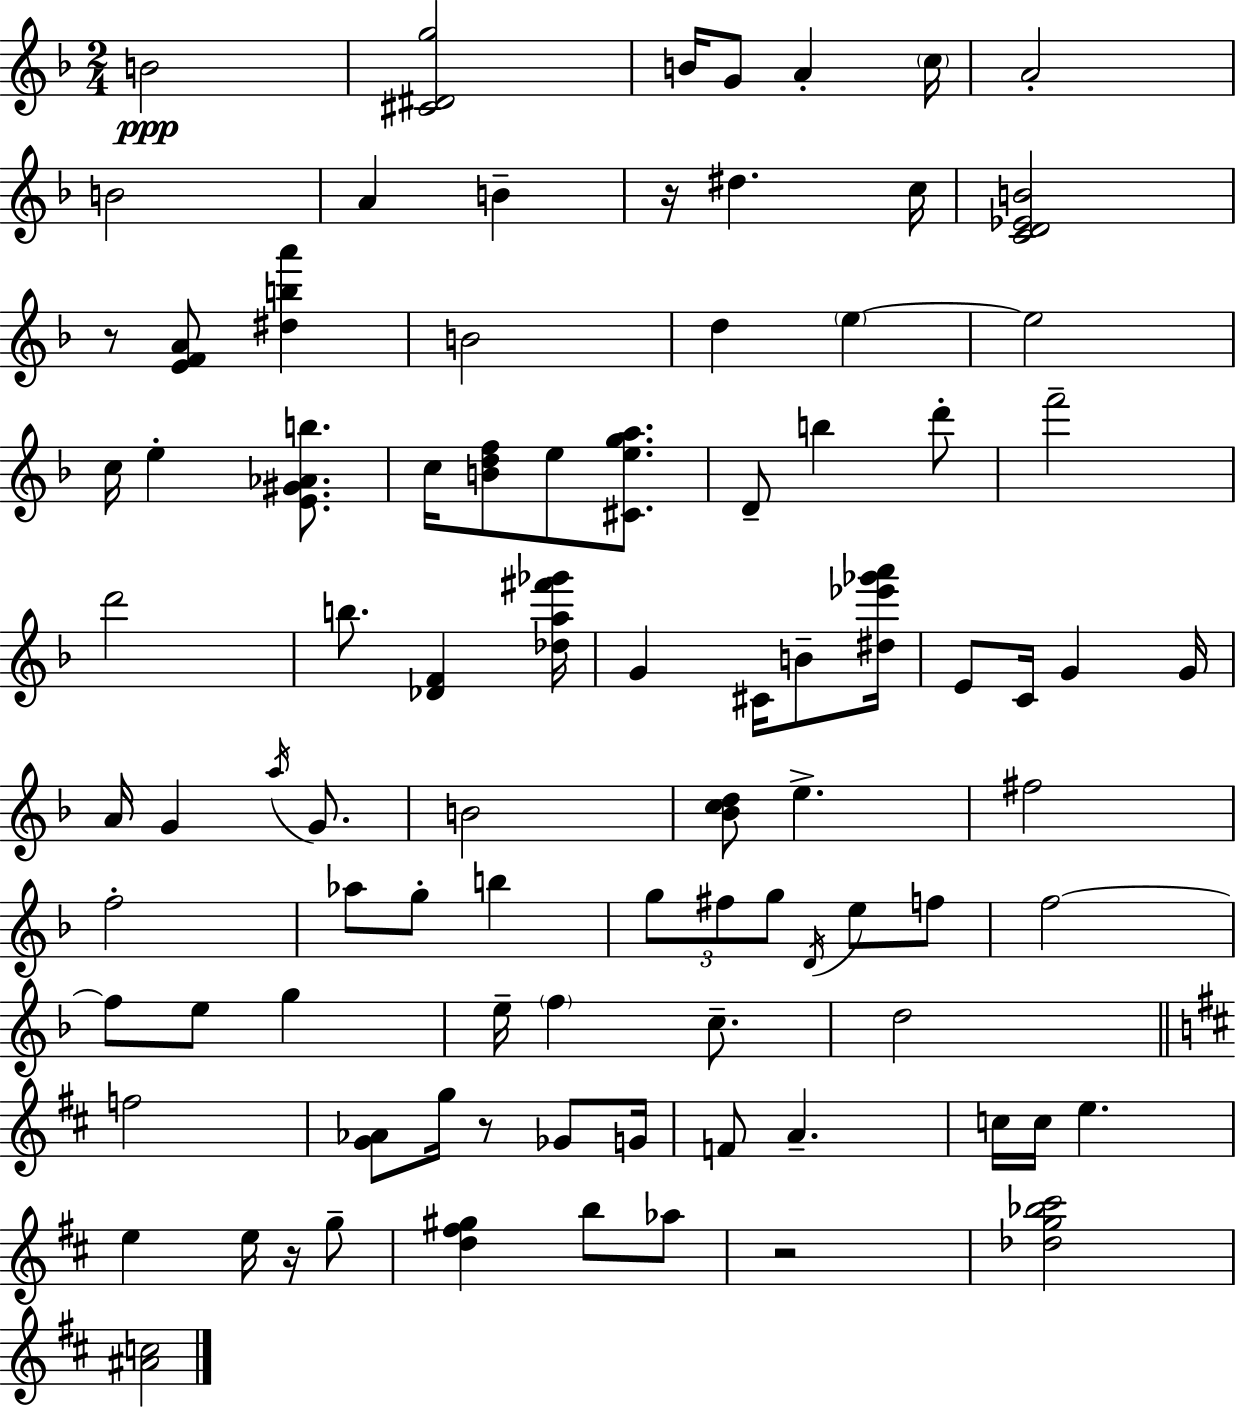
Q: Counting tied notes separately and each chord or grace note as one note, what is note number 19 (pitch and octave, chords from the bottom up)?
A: E5